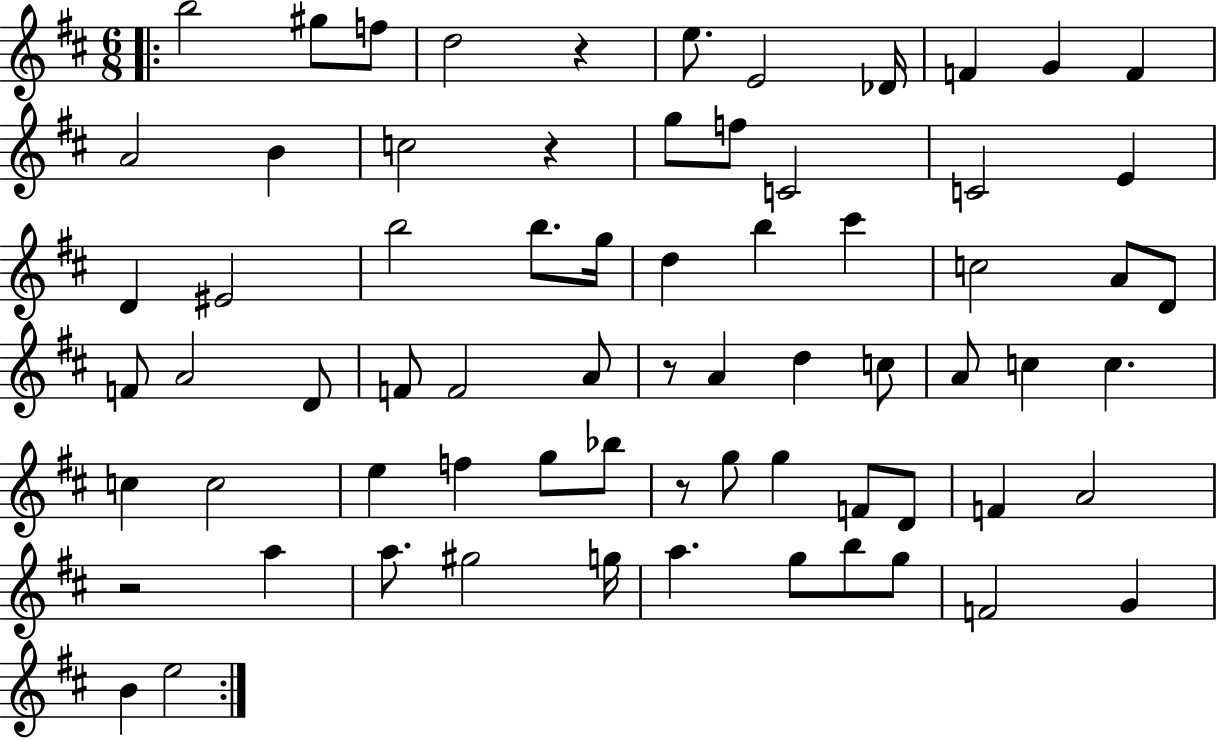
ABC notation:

X:1
T:
M:6/8
L:1/8
K:D
|: b4 ^g =f | d4 z2 | e3/2 E4 _D/2 | =F2 G2 =F2 |
A4 B2 | =c4 z2 | g =f =C4 | =C4 E2 |
D2 ^E4 | b4 b3/2 g/2 | d2 b2 c'2 | =c4 A D |
=F A4 D | =F =F4 A | z A2 d2 =c | A =c2 =c3 |
=c2 =c4 | e2 =f2 g _b | z g g2 =F D | =F2 A4 |
z4 a2 | a3/2 ^g4 =g/2 | a3 g b g | =F4 G2 |
B2 e4 :|